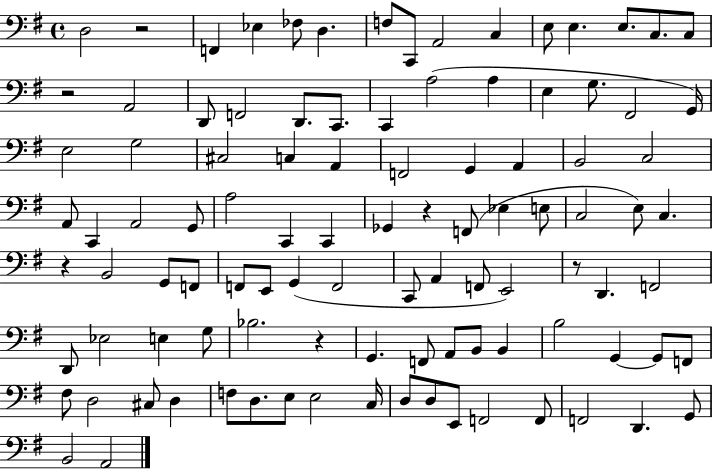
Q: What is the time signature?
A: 4/4